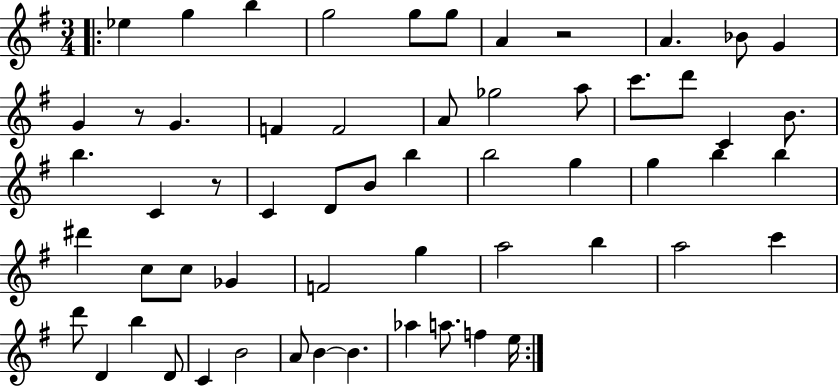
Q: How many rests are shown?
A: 3